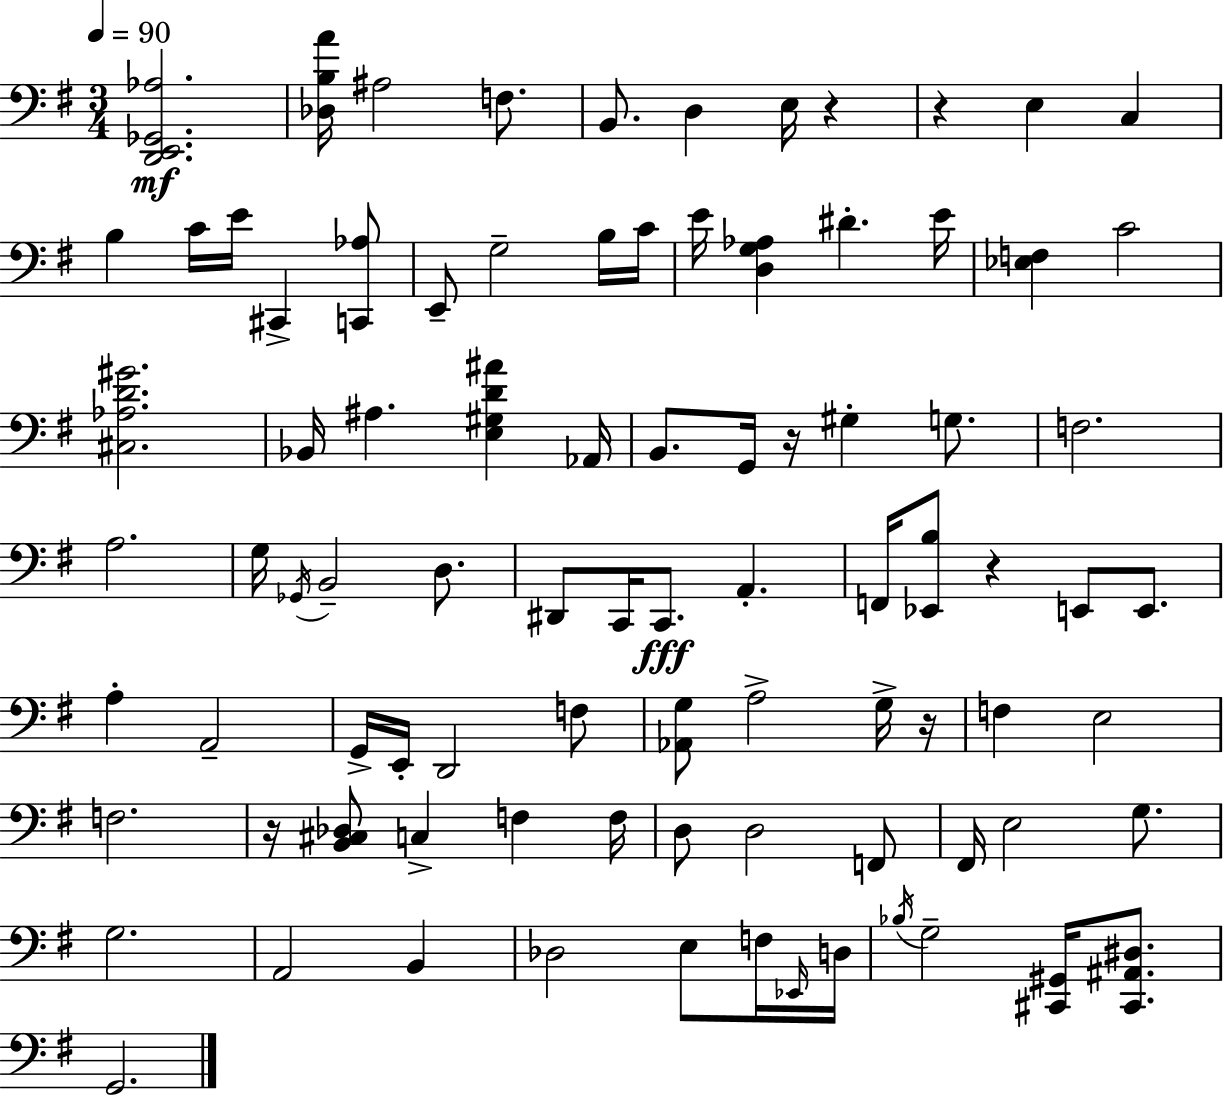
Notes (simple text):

[D2,E2,Gb2,Ab3]/h. [Db3,B3,A4]/s A#3/h F3/e. B2/e. D3/q E3/s R/q R/q E3/q C3/q B3/q C4/s E4/s C#2/q [C2,Ab3]/e E2/e G3/h B3/s C4/s E4/s [D3,G3,Ab3]/q D#4/q. E4/s [Eb3,F3]/q C4/h [C#3,Ab3,D4,G#4]/h. Bb2/s A#3/q. [E3,G#3,D4,A#4]/q Ab2/s B2/e. G2/s R/s G#3/q G3/e. F3/h. A3/h. G3/s {Gb2/s} B2/h D3/e. D#2/e C2/s C2/e. A2/q. F2/s [Eb2,B3]/e R/q E2/e E2/e. A3/q A2/h G2/s E2/s D2/h F3/e [Ab2,G3]/e A3/h G3/s R/s F3/q E3/h F3/h. R/s [B2,C#3,Db3]/e C3/q F3/q F3/s D3/e D3/h F2/e F#2/s E3/h G3/e. G3/h. A2/h B2/q Db3/h E3/e F3/s {Eb2/s} D3/s {Bb3/s} G3/h [C#2,G#2]/s [C#2,A#2,D#3]/e. G2/h.